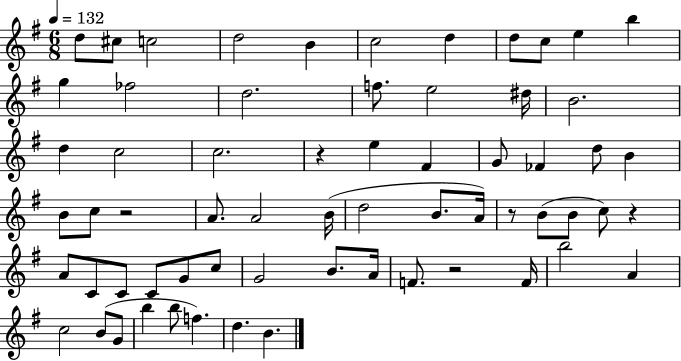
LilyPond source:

{
  \clef treble
  \numericTimeSignature
  \time 6/8
  \key g \major
  \tempo 4 = 132
  d''8 cis''8 c''2 | d''2 b'4 | c''2 d''4 | d''8 c''8 e''4 b''4 | \break g''4 fes''2 | d''2. | f''8. e''2 dis''16 | b'2. | \break d''4 c''2 | c''2. | r4 e''4 fis'4 | g'8 fes'4 d''8 b'4 | \break b'8 c''8 r2 | a'8. a'2 b'16( | d''2 b'8. a'16) | r8 b'8( b'8 c''8) r4 | \break a'8 c'8 c'8 c'8 g'8 c''8 | g'2 b'8. a'16 | f'8. r2 f'16 | b''2 a'4 | \break c''2 b'8( g'8 | b''4 b''8 f''4.) | d''4. b'4. | \bar "|."
}